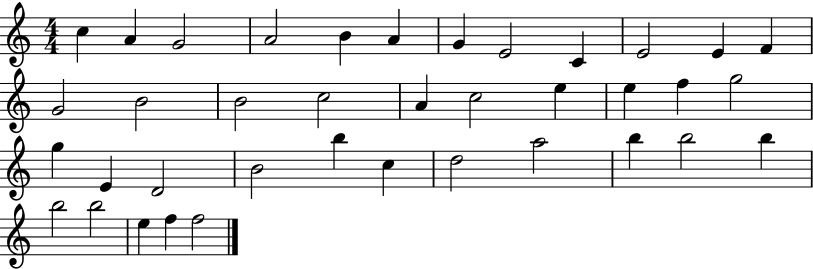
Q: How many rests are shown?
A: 0